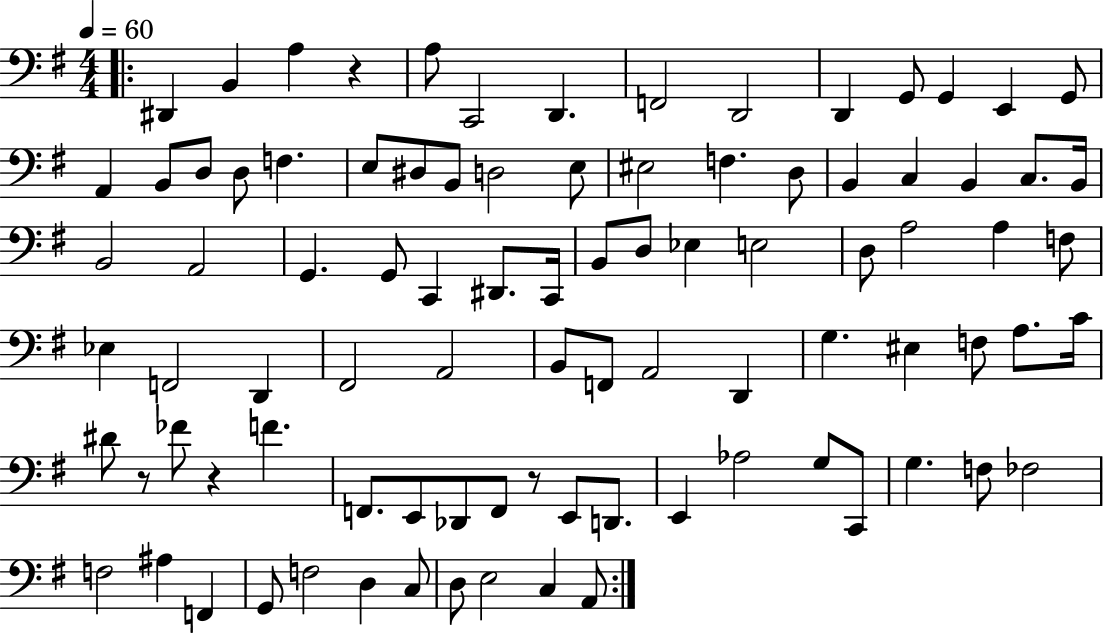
D#2/q B2/q A3/q R/q A3/e C2/h D2/q. F2/h D2/h D2/q G2/e G2/q E2/q G2/e A2/q B2/e D3/e D3/e F3/q. E3/e D#3/e B2/e D3/h E3/e E#3/h F3/q. D3/e B2/q C3/q B2/q C3/e. B2/s B2/h A2/h G2/q. G2/e C2/q D#2/e. C2/s B2/e D3/e Eb3/q E3/h D3/e A3/h A3/q F3/e Eb3/q F2/h D2/q F#2/h A2/h B2/e F2/e A2/h D2/q G3/q. E#3/q F3/e A3/e. C4/s D#4/e R/e Fb4/e R/q F4/q. F2/e. E2/e Db2/e F2/e R/e E2/e D2/e. E2/q Ab3/h G3/e C2/e G3/q. F3/e Fb3/h F3/h A#3/q F2/q G2/e F3/h D3/q C3/e D3/e E3/h C3/q A2/e